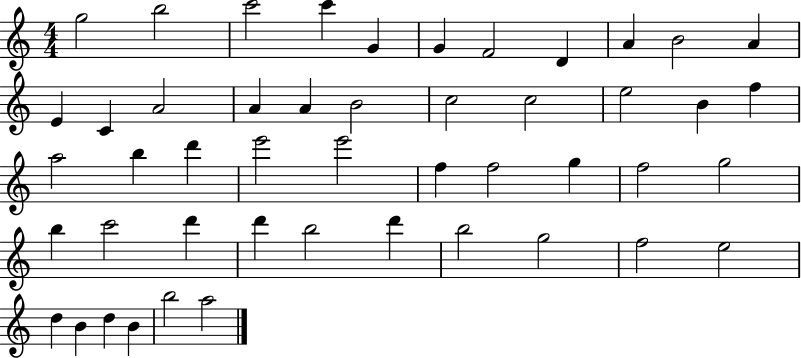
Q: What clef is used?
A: treble